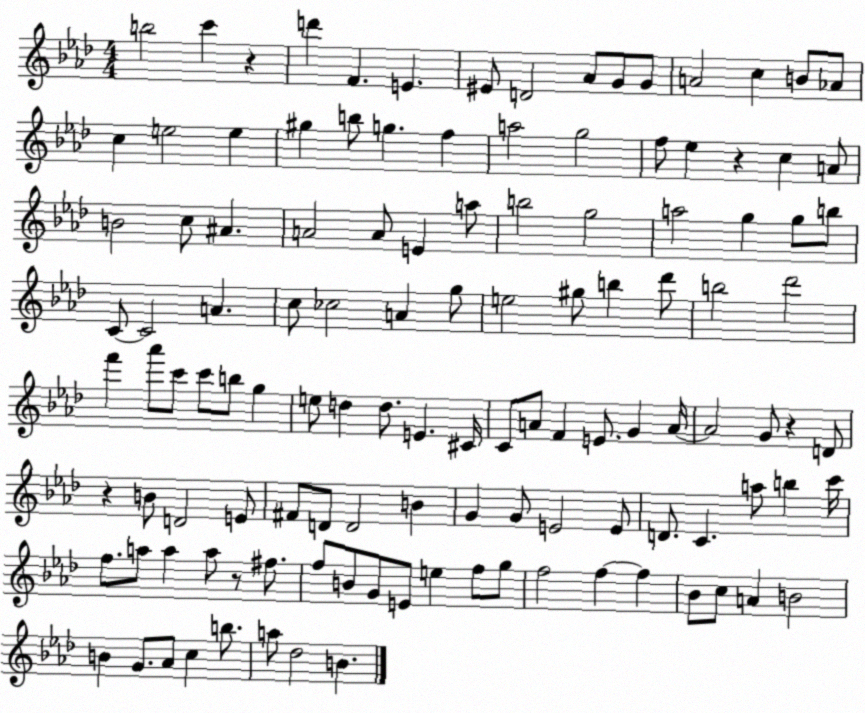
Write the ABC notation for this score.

X:1
T:
M:4/4
L:1/8
K:Ab
=b4 c'2 z2 | =d'2 F3 =E3 | ^E =D4 A G G | =A4 c2 =B _A |
c2 =e4 =e2 | ^g2 =b =g3 f2 | =a4 g4 | f e2 z2 c2 =A |
=B4 c ^A3 | =A4 =A =E2 =a | =b4 g4 | =a4 g2 g =b |
C- C4 =A3 | c _c4 =A2 g | =e4 ^g =b2 d' | =b4 d'4 |
f'2 a' c' c' =b g2 | =e =d2 =d3/2 =E3 ^C/2 | C =A F2 =E3/2 G2 =A/2- | =A4 G z2 =D |
z2 =B =D4 =E | ^F =D =D4 =B2 | G2 G =E4 =E | =D3/2 C3 =a =b2 c'/2 |
f3/2 =a =a2 =a z ^f3/2 | f =B G =E =e2 f g | f4 f2- f2 | B c =A2 =B4 |
=B2 G3/2 A c2 =b3/2 | =a d4 =B3 |]